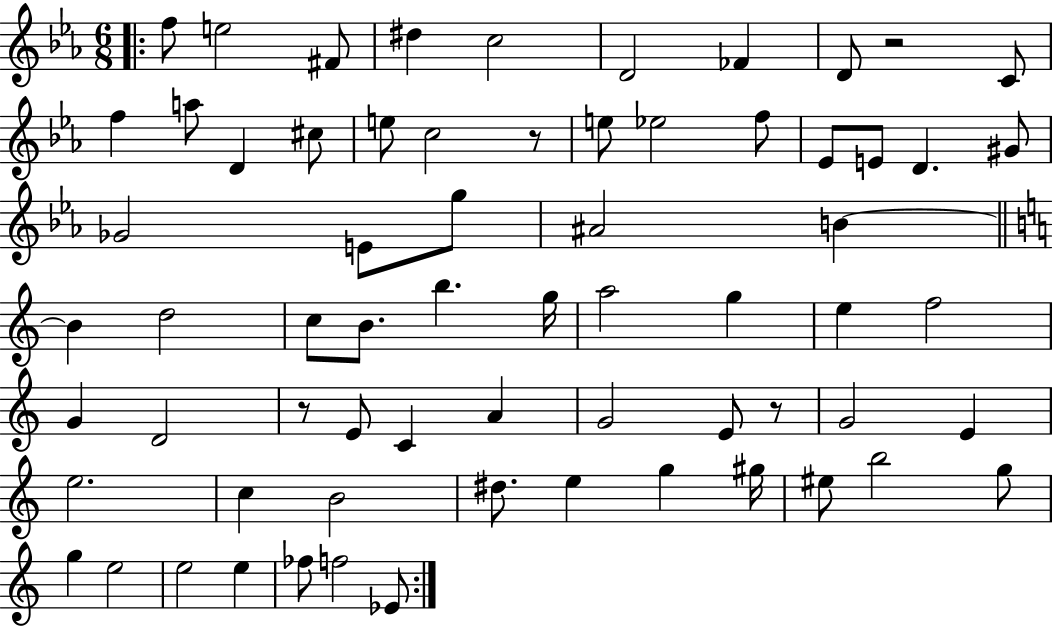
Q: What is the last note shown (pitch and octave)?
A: Eb4